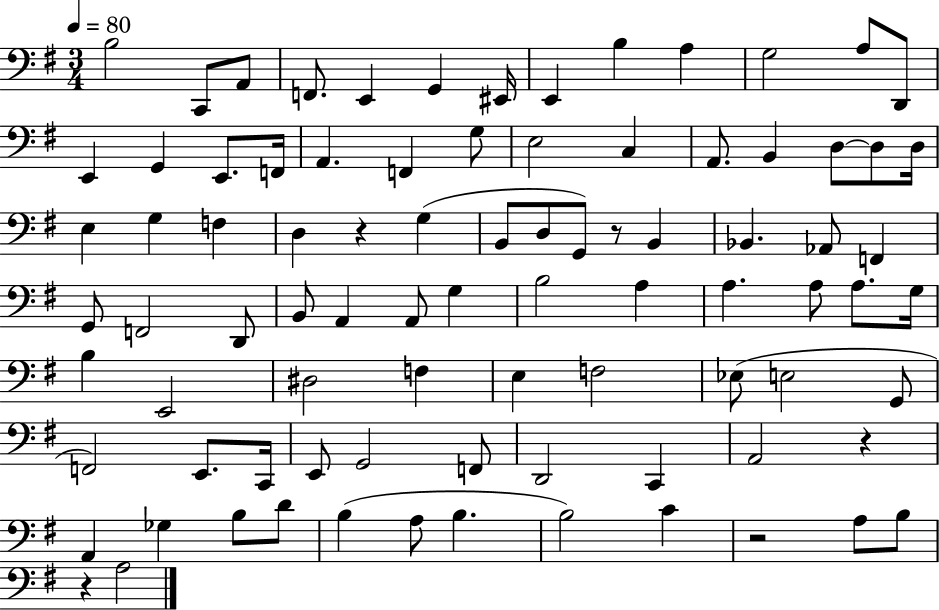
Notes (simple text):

B3/h C2/e A2/e F2/e. E2/q G2/q E#2/s E2/q B3/q A3/q G3/h A3/e D2/e E2/q G2/q E2/e. F2/s A2/q. F2/q G3/e E3/h C3/q A2/e. B2/q D3/e D3/e D3/s E3/q G3/q F3/q D3/q R/q G3/q B2/e D3/e G2/e R/e B2/q Bb2/q. Ab2/e F2/q G2/e F2/h D2/e B2/e A2/q A2/e G3/q B3/h A3/q A3/q. A3/e A3/e. G3/s B3/q E2/h D#3/h F3/q E3/q F3/h Eb3/e E3/h G2/e F2/h E2/e. C2/s E2/e G2/h F2/e D2/h C2/q A2/h R/q A2/q Gb3/q B3/e D4/e B3/q A3/e B3/q. B3/h C4/q R/h A3/e B3/e R/q A3/h